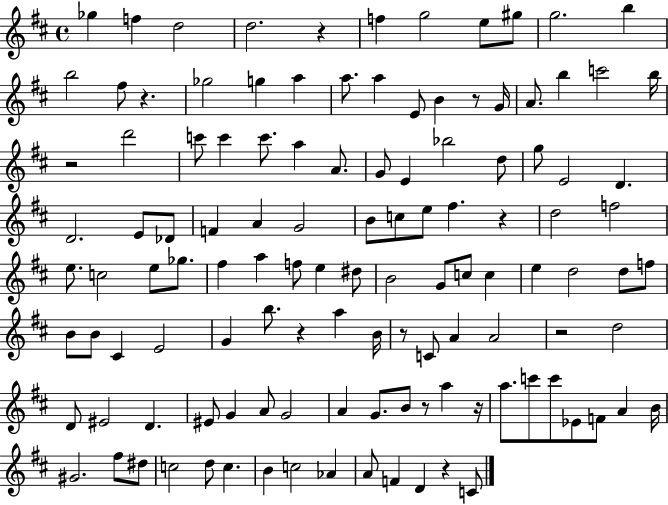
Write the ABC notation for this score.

X:1
T:
M:C
L:1/8
K:D
_g2 =f2 d4 | d6 z2 | =f2 g4 e ^g | g6 b2 |
b4 f z3 | _g4 =g2 a2 | a3/2 a2 E B2 z G/2 | A3/2 b2 =c'4 b/2 |
z4 d'4 | =c' =c'2 =c'3/2 a2 A3/2 | G E2 _b4 d | g E4 D3 |
D6 E _D | =F2 A2 G4 | B =c e f3 z2 | d4 =f4 |
e3/2 =c4 e _g3/2 | f2 a2 =f e2 ^d | B4 G =c =c2 | e2 d4 d =f |
B B C2 E4 | G2 b3/2 z2 a2 B/2 | z =C A2 A4 | z4 d4 |
D ^E4 D3 | ^E G2 A G4 | A2 G3/2 B z a2 z/2 | a3/2 =c' =c' _E =F A2 B/2 |
^G6 f ^d | =c4 d =c3 | B2 =c4 _A2 | A =F2 D2 z2 =C |]